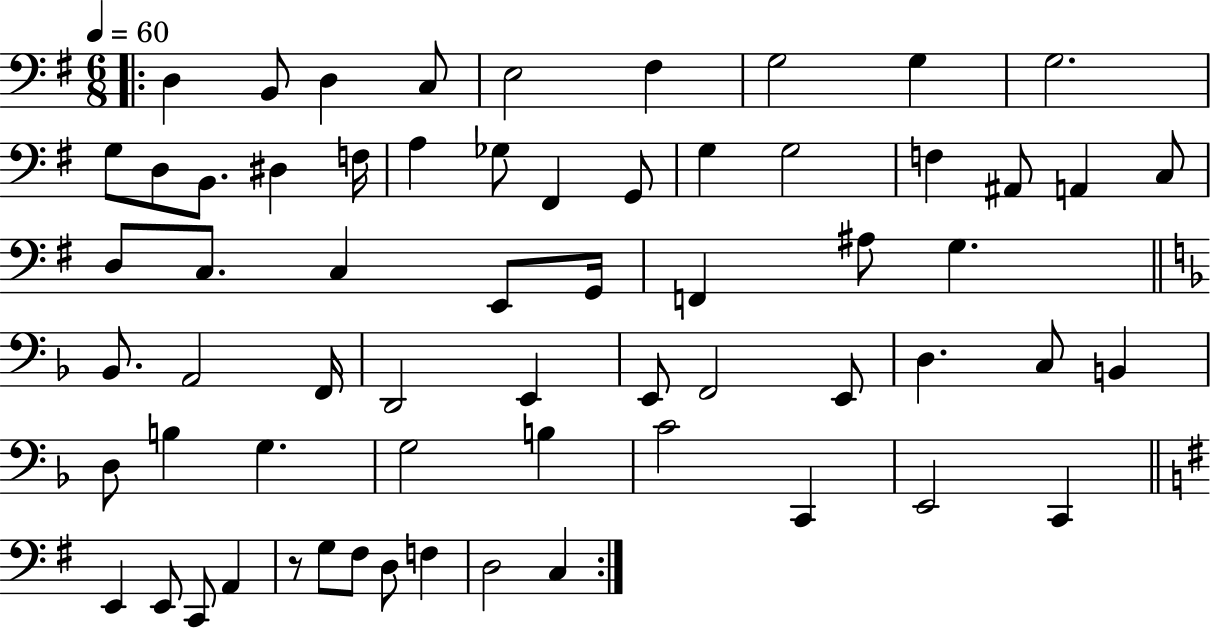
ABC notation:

X:1
T:
M:6/8
L:1/8
Q:1/4=60
K:G clef=bass
|: D,2 B,, D,2 C, | E,4 F,2 | G,4 G,2 | G,6 |
G, D, B,,3/2 ^D,2 =F,/2 | A,2 _G, F,,2 =G,, | G,2 G,4 | =F,2 ^A,, =A,,2 C, |
D, C,3/2 C,2 E,, G,,/2 | =F,,2 ^A, G,3 ||
K:F clef=bass
B,,3/2 A,,4 F,,/2 | D,,4 E,,2 | E,, F,,4 E,, | D,3 C, =B,,2 |
D, =B,2 G,3 | G,4 =B,2 | C4 C,,2 | E,,4 C,,2 ||
K:Em clef=bass
E,,2 E,, C,, A,,2 | z G, F, D, =F,2 | D,4 C,2 :|